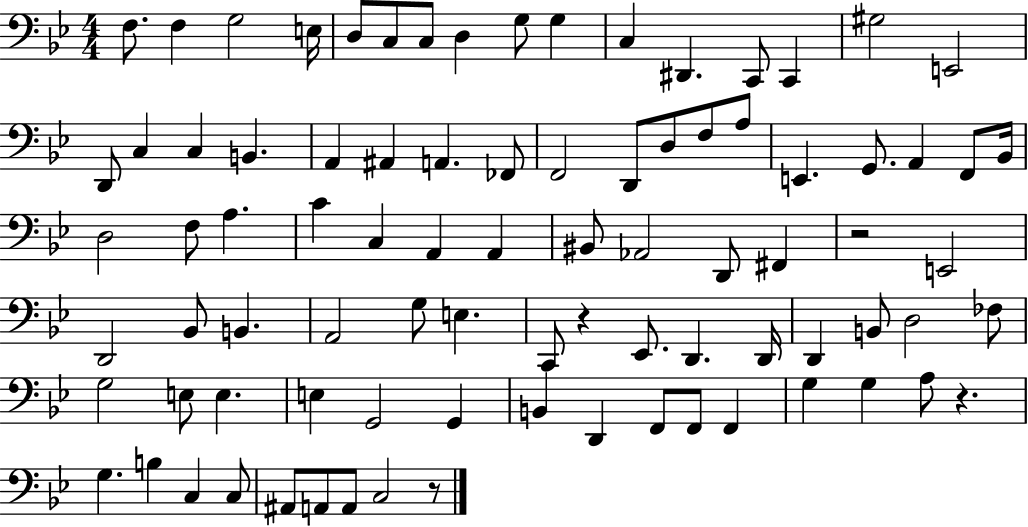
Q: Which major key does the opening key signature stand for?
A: Bb major